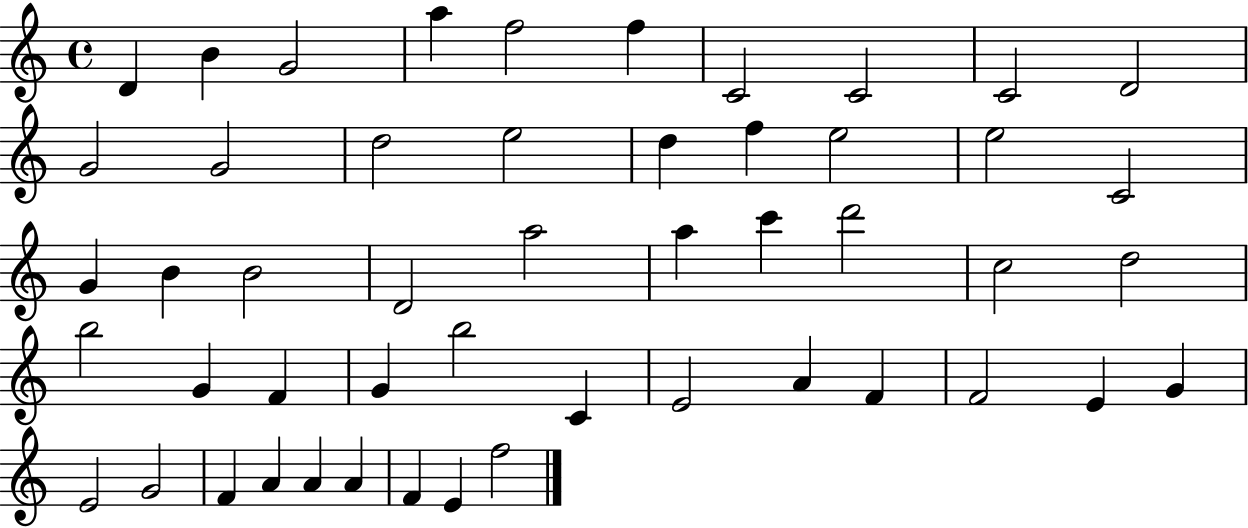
X:1
T:
M:C
L:1/8
K:C
D2 B2 G4 | a2 f4 f2 | C4 C4 | C4 D4 |
G4 G4 | d4 e4 | d2 f2 e4 | e4 C4 |
G2 B2 B4 | D4 a4 | a2 c'2 d'4 | c4 d4 |
b4 G2 F2 | G2 b4 C2 | E4 A2 F2 | F4 E2 G2 |
E4 G4 | F2 A2 A2 A2 | F2 E2 f4 |]